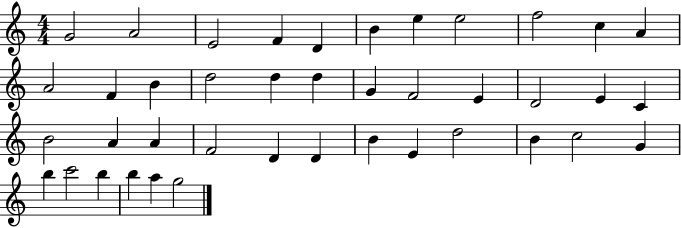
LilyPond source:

{
  \clef treble
  \numericTimeSignature
  \time 4/4
  \key c \major
  g'2 a'2 | e'2 f'4 d'4 | b'4 e''4 e''2 | f''2 c''4 a'4 | \break a'2 f'4 b'4 | d''2 d''4 d''4 | g'4 f'2 e'4 | d'2 e'4 c'4 | \break b'2 a'4 a'4 | f'2 d'4 d'4 | b'4 e'4 d''2 | b'4 c''2 g'4 | \break b''4 c'''2 b''4 | b''4 a''4 g''2 | \bar "|."
}